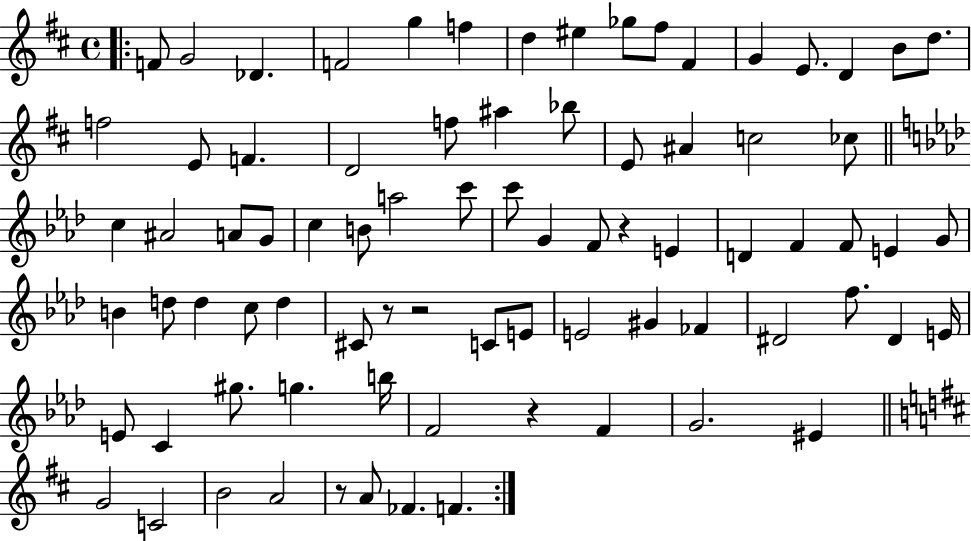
{
  \clef treble
  \time 4/4
  \defaultTimeSignature
  \key d \major
  \repeat volta 2 { \bar ".|:" f'8 g'2 des'4. | f'2 g''4 f''4 | d''4 eis''4 ges''8 fis''8 fis'4 | g'4 e'8. d'4 b'8 d''8. | \break f''2 e'8 f'4. | d'2 f''8 ais''4 bes''8 | e'8 ais'4 c''2 ces''8 | \bar "||" \break \key aes \major c''4 ais'2 a'8 g'8 | c''4 b'8 a''2 c'''8 | c'''8 g'4 f'8 r4 e'4 | d'4 f'4 f'8 e'4 g'8 | \break b'4 d''8 d''4 c''8 d''4 | cis'8 r8 r2 c'8 e'8 | e'2 gis'4 fes'4 | dis'2 f''8. dis'4 e'16 | \break e'8 c'4 gis''8. g''4. b''16 | f'2 r4 f'4 | g'2. eis'4 | \bar "||" \break \key d \major g'2 c'2 | b'2 a'2 | r8 a'8 fes'4. f'4. | }
}